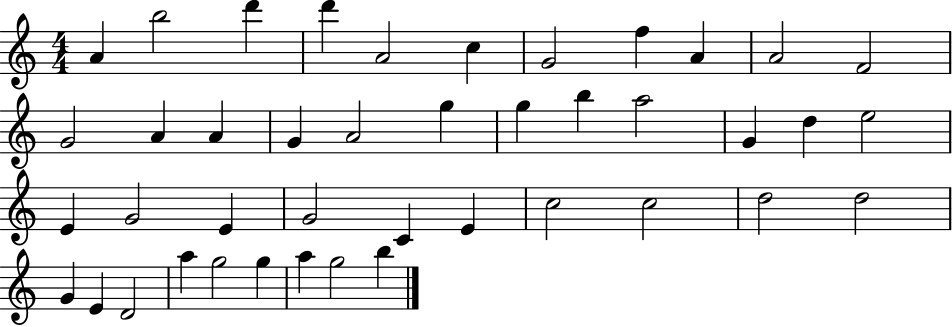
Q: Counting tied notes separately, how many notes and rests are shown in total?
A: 42